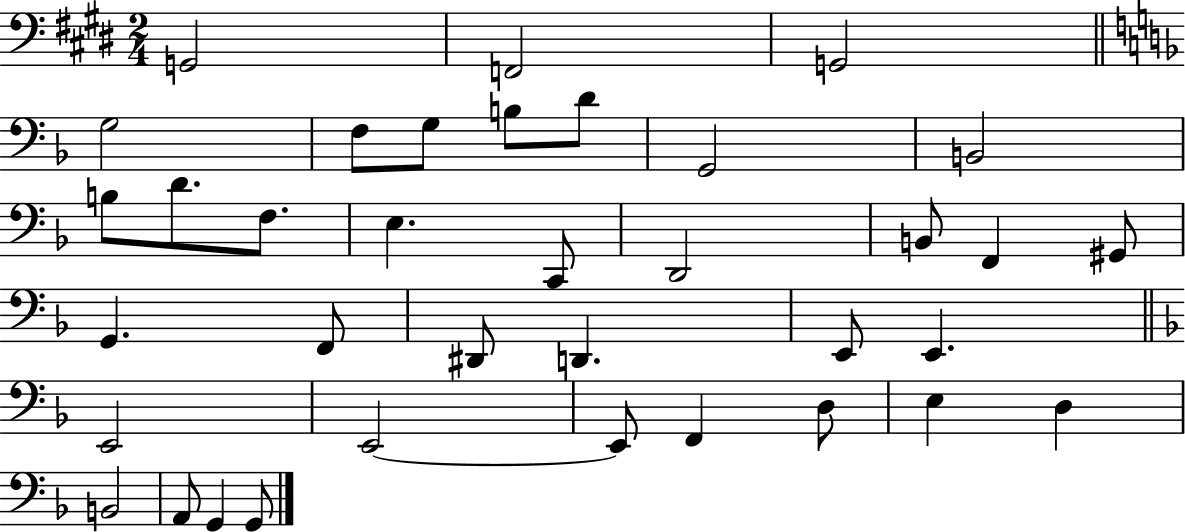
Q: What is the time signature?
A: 2/4